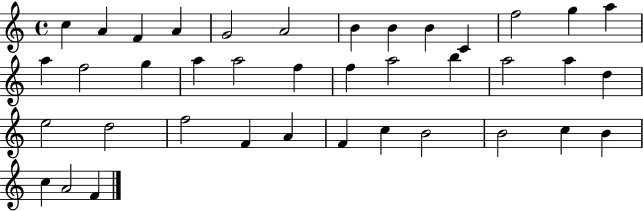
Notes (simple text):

C5/q A4/q F4/q A4/q G4/h A4/h B4/q B4/q B4/q C4/q F5/h G5/q A5/q A5/q F5/h G5/q A5/q A5/h F5/q F5/q A5/h B5/q A5/h A5/q D5/q E5/h D5/h F5/h F4/q A4/q F4/q C5/q B4/h B4/h C5/q B4/q C5/q A4/h F4/q